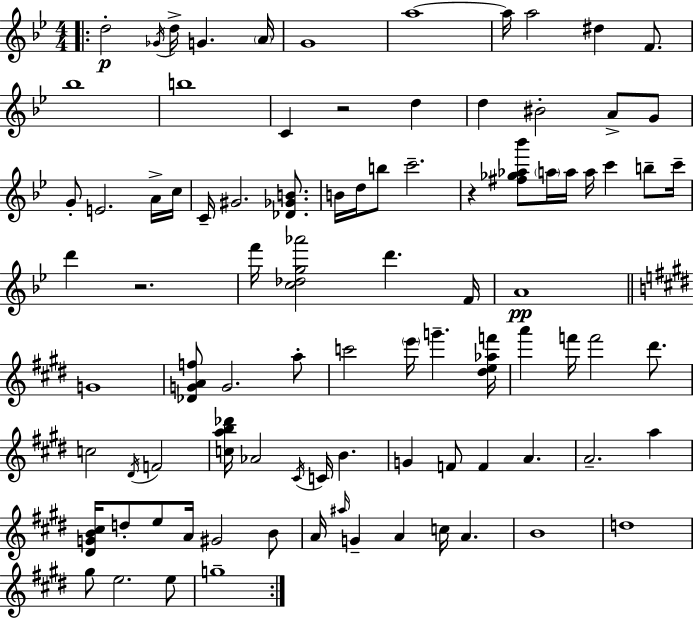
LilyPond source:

{
  \clef treble
  \numericTimeSignature
  \time 4/4
  \key bes \major
  \repeat volta 2 { \bar ".|:" d''2-.\p \acciaccatura { ges'16 } d''16-> g'4. \parenthesize a'16 | g'1 | a''1~ | a''16 a''2 dis''4 f'8. | \break bes''1 | b''1 | c'4 r2 d''4 | d''4 bis'2-. a'8-> g'8 | \break g'8-. e'2. a'16-> c''16 | c'16-- gis'2. <des' ges' b'>8. | b'16 d''16 b''8 c'''2.-- | r4 <fis'' ges'' aes'' bes'''>8 \parenthesize a''16 a''16 a''16 c'''4 b''8-- c'''16-- | \break d'''4 r2. | f'''16 <c'' des'' g'' aes'''>2 d'''4. f'16 | a'1\pp | \bar "||" \break \key e \major g'1 | <des' g' a' f''>8 g'2. a''8-. | c'''2 \parenthesize e'''16 g'''4.-- <dis'' e'' aes'' f'''>16 | a'''4 f'''16 f'''2 dis'''8. | \break c''2 \acciaccatura { dis'16 } f'2 | <c'' a'' b'' des'''>16 aes'2 \acciaccatura { cis'16 } c'16 b'4. | g'4 f'8 f'4 a'4. | a'2.-- a''4 | \break <dis' g' b' cis''>16 d''8-. e''8 a'16 gis'2 b'8 | a'16 \grace { ais''16 } g'4-- a'4 c''16 a'4. | b'1 | d''1 | \break gis''8 e''2. e''8 | g''1-- | }
}